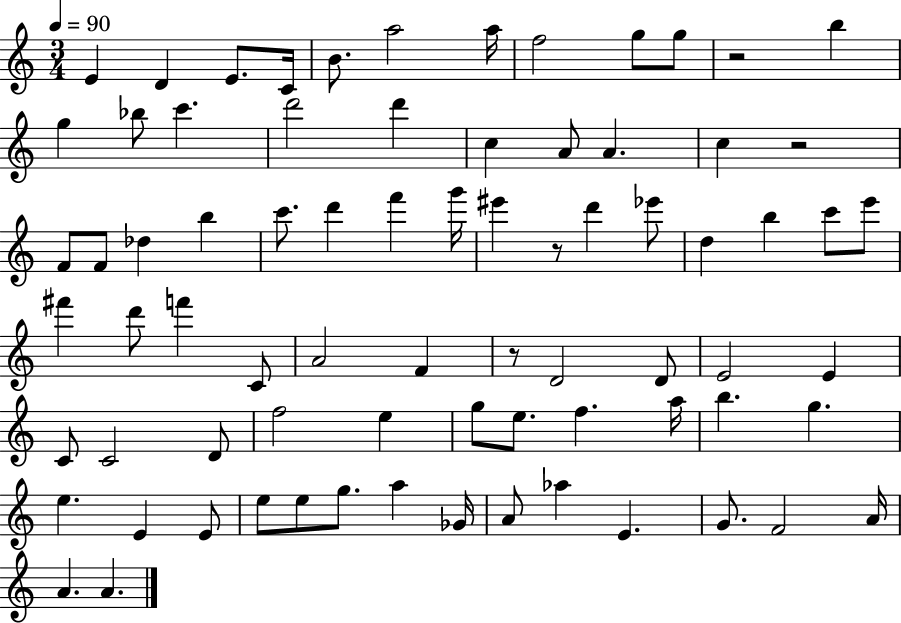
E4/q D4/q E4/e. C4/s B4/e. A5/h A5/s F5/h G5/e G5/e R/h B5/q G5/q Bb5/e C6/q. D6/h D6/q C5/q A4/e A4/q. C5/q R/h F4/e F4/e Db5/q B5/q C6/e. D6/q F6/q G6/s E#6/q R/e D6/q Eb6/e D5/q B5/q C6/e E6/e F#6/q D6/e F6/q C4/e A4/h F4/q R/e D4/h D4/e E4/h E4/q C4/e C4/h D4/e F5/h E5/q G5/e E5/e. F5/q. A5/s B5/q. G5/q. E5/q. E4/q E4/e E5/e E5/e G5/e. A5/q Gb4/s A4/e Ab5/q E4/q. G4/e. F4/h A4/s A4/q. A4/q.